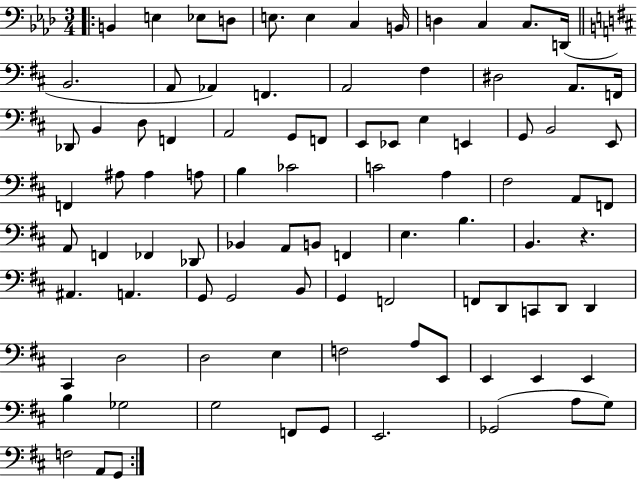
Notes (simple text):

B2/q E3/q Eb3/e D3/e E3/e. E3/q C3/q B2/s D3/q C3/q C3/e. D2/s B2/h. A2/e Ab2/q F2/q. A2/h F#3/q D#3/h A2/e. F2/s Db2/e B2/q D3/e F2/q A2/h G2/e F2/e E2/e Eb2/e E3/q E2/q G2/e B2/h E2/e F2/q A#3/e A#3/q A3/e B3/q Cb4/h C4/h A3/q F#3/h A2/e F2/e A2/e F2/q Fb2/q Db2/e Bb2/q A2/e B2/e F2/q E3/q. B3/q. B2/q. R/q. A#2/q. A2/q. G2/e G2/h B2/e G2/q F2/h F2/e D2/e C2/e D2/e D2/q C#2/q D3/h D3/h E3/q F3/h A3/e E2/e E2/q E2/q E2/q B3/q Gb3/h G3/h F2/e G2/e E2/h. Gb2/h A3/e G3/e F3/h A2/e G2/e